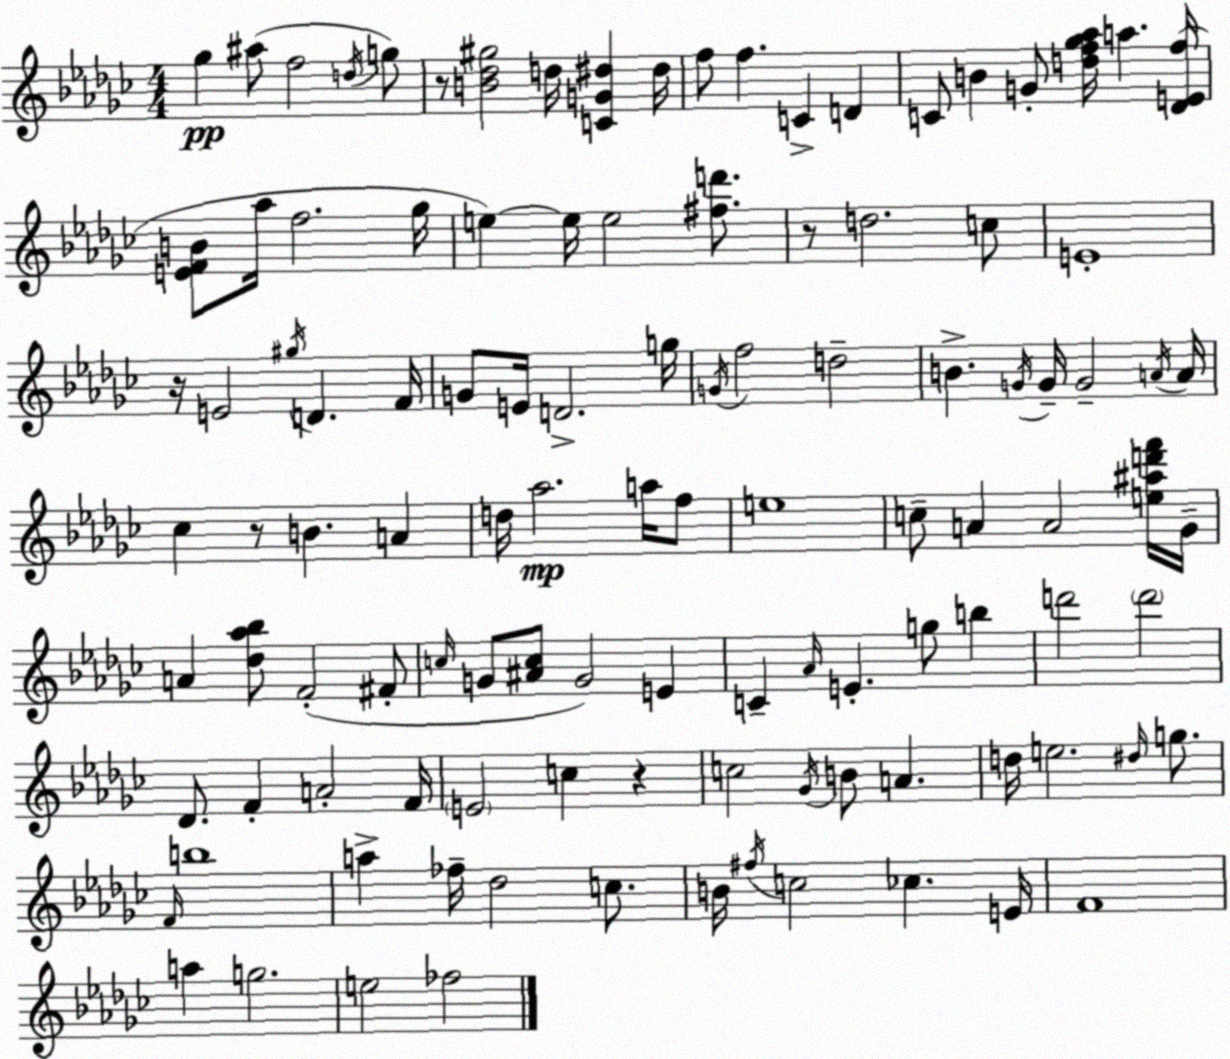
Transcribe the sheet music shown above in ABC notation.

X:1
T:
M:4/4
L:1/8
K:Ebm
!pp!g2 (^a f4 {/=d/2} =g) | z [=Bd^g]4 =d/2 [=C=G^d]2 ^d/2 | f f3 !accent!=C2 =D2 | =C =B2 .=G [=df_ga]/2 =a3 ([_D=Ef]/2 |
[=EF=B] a/2 f6 g/2 | =e2-) =e/2 =e4 [^f=d']3/2 | z =d6 =c | .=E8 |
z/2 =E4 {/^g/2} =D3 F/2 | =G =E/2 !accent!=D6 =g/2 | {/=G/2} f4 !tenuto!=d4 | !accent!=B3 {/=G/2} !tenuto!=G/2 !tenuto!=G4 {/=A/2} =A/2 |
c2 z =B3 =A2 | =d/2 !mp!a6 =a/2 f | =e8 | !tenuto!=c =A2 =A4 [=e^a=d'f']/2 !tenuto!G/2 |
=A2 [d_ab] (.F4 .^F | {=c/2} =G [^A=c] =G4) =E2 | !tenuto!=C2 {A/2} .=E3 =g =b2 | =d'4 =d'4 |
D3/2 .F2 .=A4 F/2 | =E4 =c2 z2 | =c4 {/G/2} =B =A3 | =d/2 =e6 {^d/2} =g3/2 |
{F/2} =b8 | !accent!=a2 !tenuto!_f/2 d4 =c3/2 | =B/2 {/^f/2} =c4 _c3 =E/2 | F8 |
=a2 =g6 | =e4 _f4 |]